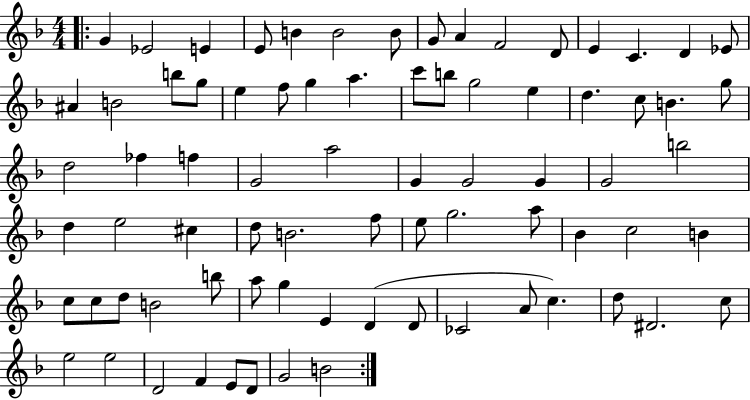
G4/q Eb4/h E4/q E4/e B4/q B4/h B4/e G4/e A4/q F4/h D4/e E4/q C4/q. D4/q Eb4/e A#4/q B4/h B5/e G5/e E5/q F5/e G5/q A5/q. C6/e B5/e G5/h E5/q D5/q. C5/e B4/q. G5/e D5/h Fb5/q F5/q G4/h A5/h G4/q G4/h G4/q G4/h B5/h D5/q E5/h C#5/q D5/e B4/h. F5/e E5/e G5/h. A5/e Bb4/q C5/h B4/q C5/e C5/e D5/e B4/h B5/e A5/e G5/q E4/q D4/q D4/e Cb4/h A4/e C5/q. D5/e D#4/h. C5/e E5/h E5/h D4/h F4/q E4/e D4/e G4/h B4/h